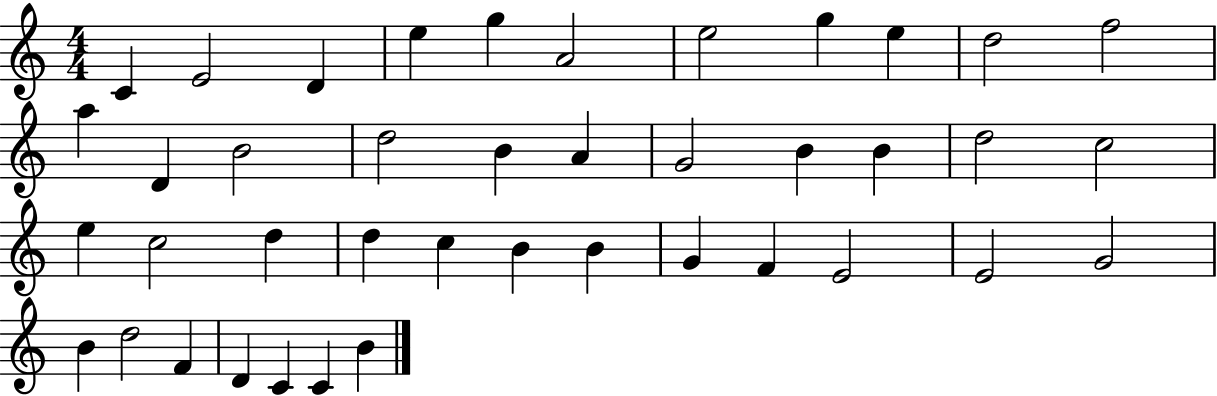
C4/q E4/h D4/q E5/q G5/q A4/h E5/h G5/q E5/q D5/h F5/h A5/q D4/q B4/h D5/h B4/q A4/q G4/h B4/q B4/q D5/h C5/h E5/q C5/h D5/q D5/q C5/q B4/q B4/q G4/q F4/q E4/h E4/h G4/h B4/q D5/h F4/q D4/q C4/q C4/q B4/q